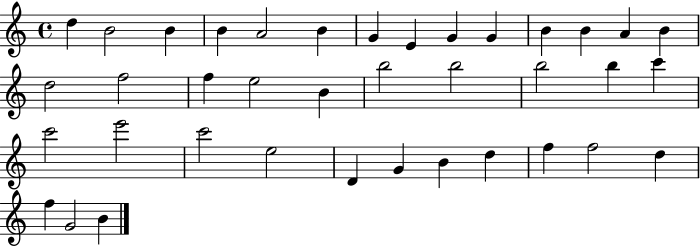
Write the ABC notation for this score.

X:1
T:
M:C
L:1/8
K:C
d2 B4 B2 | B2 A4 B2 | G2 E2 G2 G2 | B2 B2 A2 B2 |
d4 f4 | f2 e4 B2 | b4 b4 | b4 b2 c'2 |
c'4 e'4 | c'4 e4 | D2 G2 B2 d2 | f2 f4 d2 |
f2 G4 B2 |]